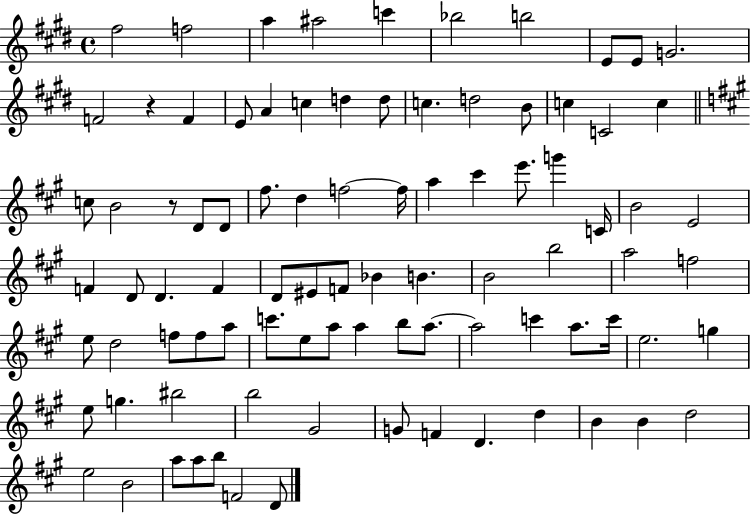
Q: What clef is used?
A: treble